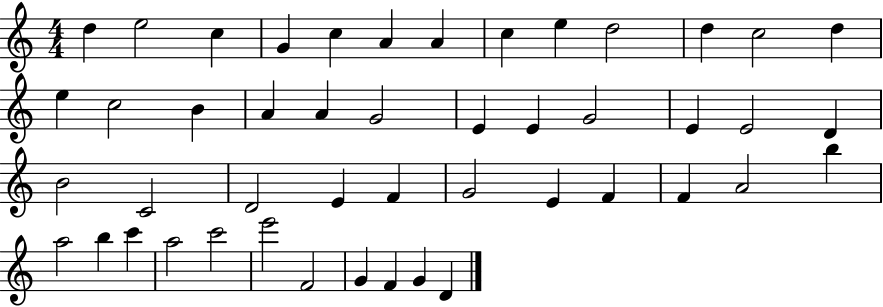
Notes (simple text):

D5/q E5/h C5/q G4/q C5/q A4/q A4/q C5/q E5/q D5/h D5/q C5/h D5/q E5/q C5/h B4/q A4/q A4/q G4/h E4/q E4/q G4/h E4/q E4/h D4/q B4/h C4/h D4/h E4/q F4/q G4/h E4/q F4/q F4/q A4/h B5/q A5/h B5/q C6/q A5/h C6/h E6/h F4/h G4/q F4/q G4/q D4/q